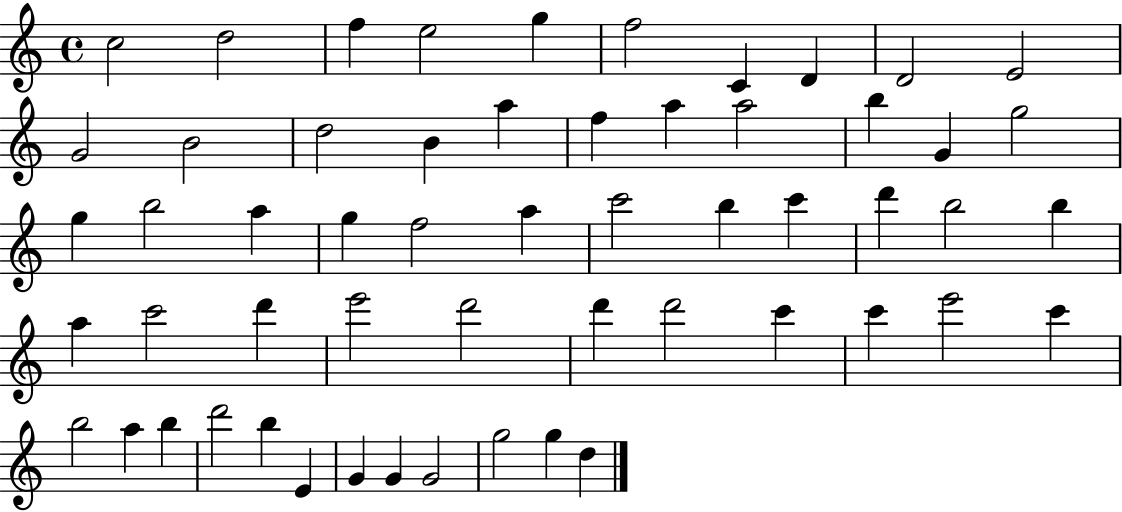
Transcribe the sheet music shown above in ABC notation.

X:1
T:
M:C
L:1/8
K:C
c4 d4 | f2 e4 g2 | f4 C2 D2 | D4 E4 |
G4 B4 | d4 B2 a2 | f2 a2 a4 | b2 G2 g4 |
g2 b4 a2 | g2 f4 a2 | c'4 b2 c'2 | d'2 b4 b2 |
a2 c'4 d'2 | e'4 d'4 | d'2 d'4 c'2 | c'2 e'4 c'2 |
b4 a2 b2 | d'4 b2 E2 | G2 G2 G4 | g4 g2 d2 |]